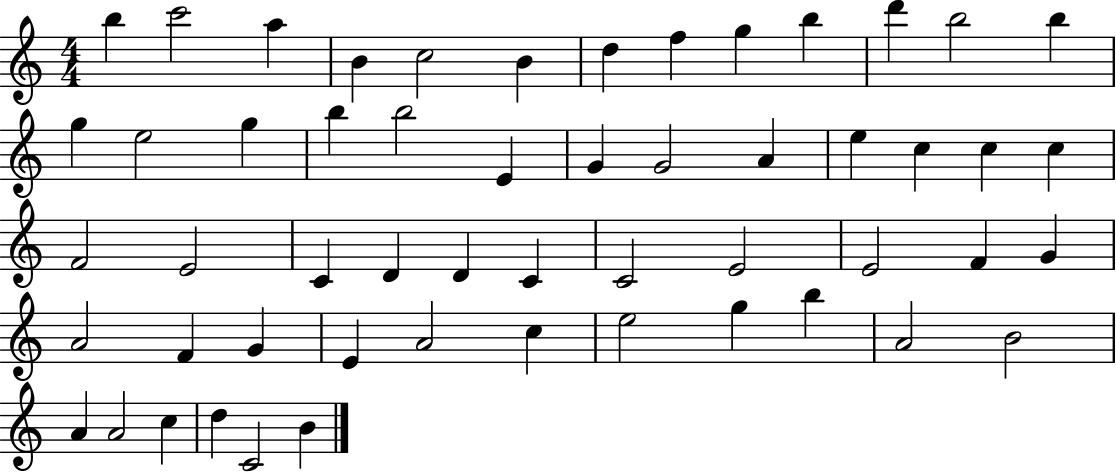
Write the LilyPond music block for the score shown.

{
  \clef treble
  \numericTimeSignature
  \time 4/4
  \key c \major
  b''4 c'''2 a''4 | b'4 c''2 b'4 | d''4 f''4 g''4 b''4 | d'''4 b''2 b''4 | \break g''4 e''2 g''4 | b''4 b''2 e'4 | g'4 g'2 a'4 | e''4 c''4 c''4 c''4 | \break f'2 e'2 | c'4 d'4 d'4 c'4 | c'2 e'2 | e'2 f'4 g'4 | \break a'2 f'4 g'4 | e'4 a'2 c''4 | e''2 g''4 b''4 | a'2 b'2 | \break a'4 a'2 c''4 | d''4 c'2 b'4 | \bar "|."
}